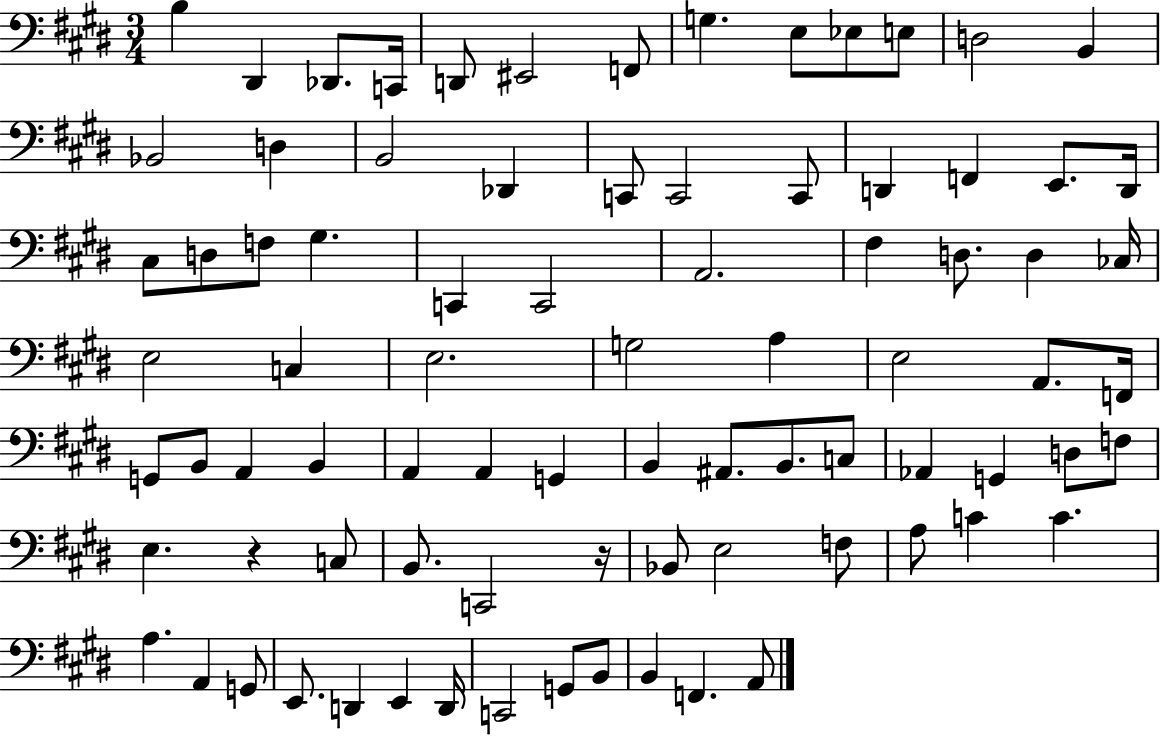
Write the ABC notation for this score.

X:1
T:
M:3/4
L:1/8
K:E clef=bass
B,2 D,,2 _D,,3/2 =C,,/2 | =D,, ^E,,4 =F,, | =G,3 E, _E, =E, | =D,4 B,,2 |
_B,,4 =D,2 | B,,4 _D,,2 | =C,, =C,,4 =C,, | =D,,2 =F,,2 E,,3/2 =D,,/2 |
C, =D, =F, G,3 | =C,,2 =C,,4 | A,,6 | F,2 =D,3/2 =D,2 _C,/2 |
E,4 =C,2 | E,6 | =G,4 A,2 | E,4 A,,3/2 =F,,/2 |
=G,, B,, A,,2 B,,2 | A,,2 A,,2 =G,,2 | B,,2 ^A,,3/2 B,,3/2 =C, | _A,,2 =G,,2 =D, =F, |
E,3 z2 =C, | B,,3/2 =C,,4 z/2 | _B,, E,4 =F, | A, =C2 =C3 |
A,3 A,,2 =G,, | E,,3/2 =D,,2 E,,2 =D,,/2 | =C,,4 =G,, B,, | B,,2 =F,,3 A,, |]